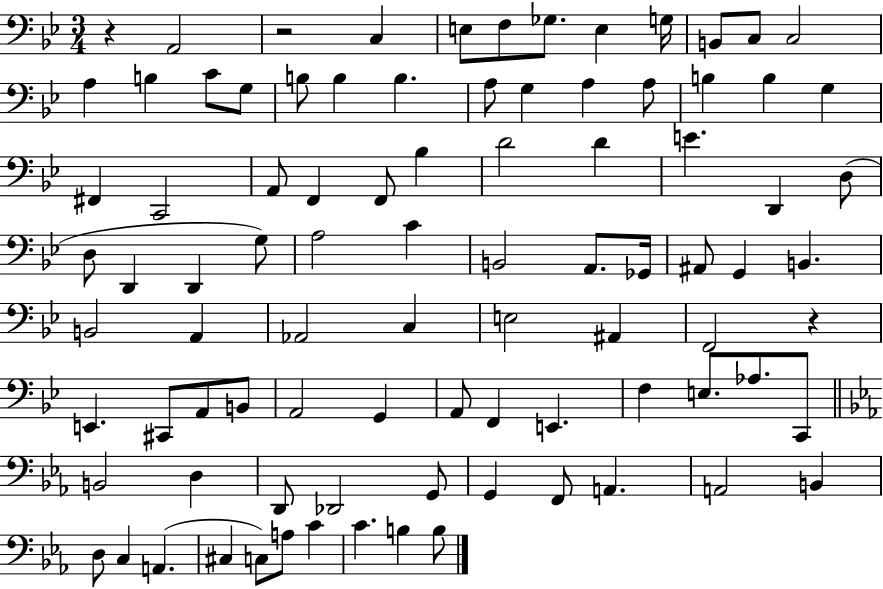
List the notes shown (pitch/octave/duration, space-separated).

R/q A2/h R/h C3/q E3/e F3/e Gb3/e. E3/q G3/s B2/e C3/e C3/h A3/q B3/q C4/e G3/e B3/e B3/q B3/q. A3/e G3/q A3/q A3/e B3/q B3/q G3/q F#2/q C2/h A2/e F2/q F2/e Bb3/q D4/h D4/q E4/q. D2/q D3/e D3/e D2/q D2/q G3/e A3/h C4/q B2/h A2/e. Gb2/s A#2/e G2/q B2/q. B2/h A2/q Ab2/h C3/q E3/h A#2/q F2/h R/q E2/q. C#2/e A2/e B2/e A2/h G2/q A2/e F2/q E2/q. F3/q E3/e. Ab3/e. C2/e B2/h D3/q D2/e Db2/h G2/e G2/q F2/e A2/q. A2/h B2/q D3/e C3/q A2/q. C#3/q C3/e A3/e C4/q C4/q. B3/q B3/e